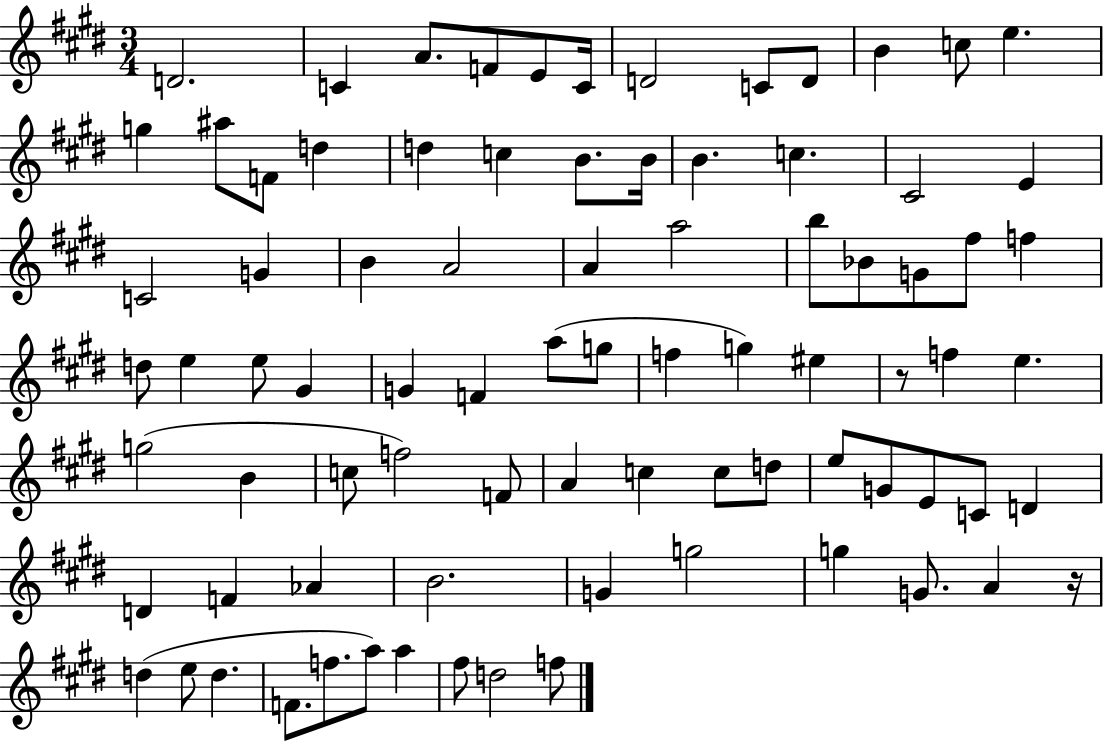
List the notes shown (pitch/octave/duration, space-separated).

D4/h. C4/q A4/e. F4/e E4/e C4/s D4/h C4/e D4/e B4/q C5/e E5/q. G5/q A#5/e F4/e D5/q D5/q C5/q B4/e. B4/s B4/q. C5/q. C#4/h E4/q C4/h G4/q B4/q A4/h A4/q A5/h B5/e Bb4/e G4/e F#5/e F5/q D5/e E5/q E5/e G#4/q G4/q F4/q A5/e G5/e F5/q G5/q E#5/q R/e F5/q E5/q. G5/h B4/q C5/e F5/h F4/e A4/q C5/q C5/e D5/e E5/e G4/e E4/e C4/e D4/q D4/q F4/q Ab4/q B4/h. G4/q G5/h G5/q G4/e. A4/q R/s D5/q E5/e D5/q. F4/e. F5/e. A5/e A5/q F#5/e D5/h F5/e